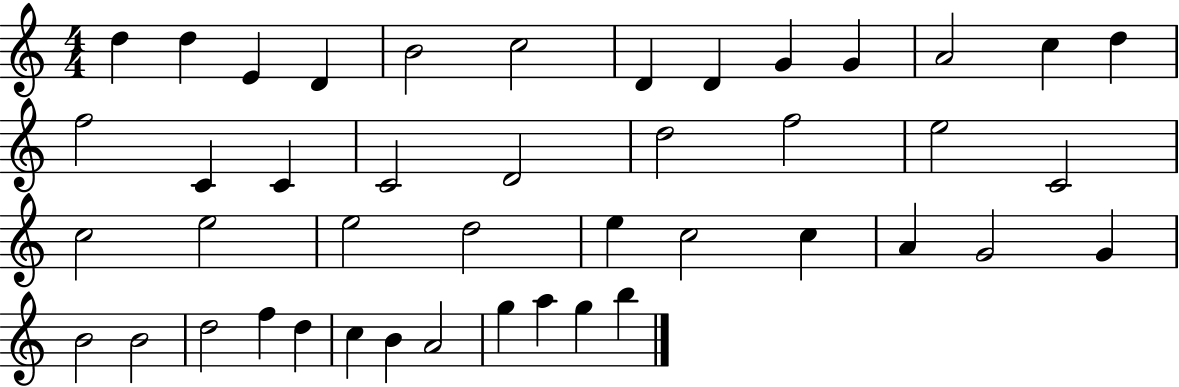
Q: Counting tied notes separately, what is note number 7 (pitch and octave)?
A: D4